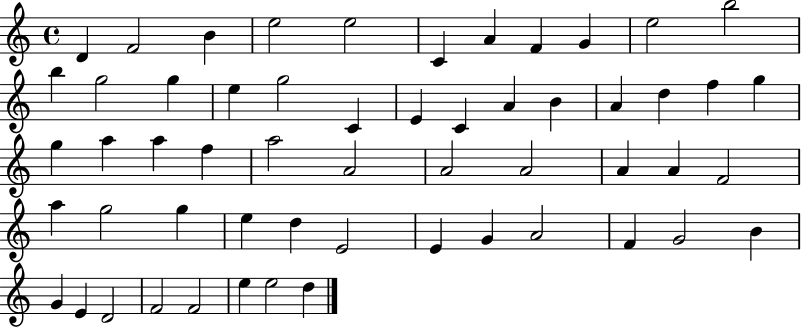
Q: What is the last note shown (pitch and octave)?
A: D5